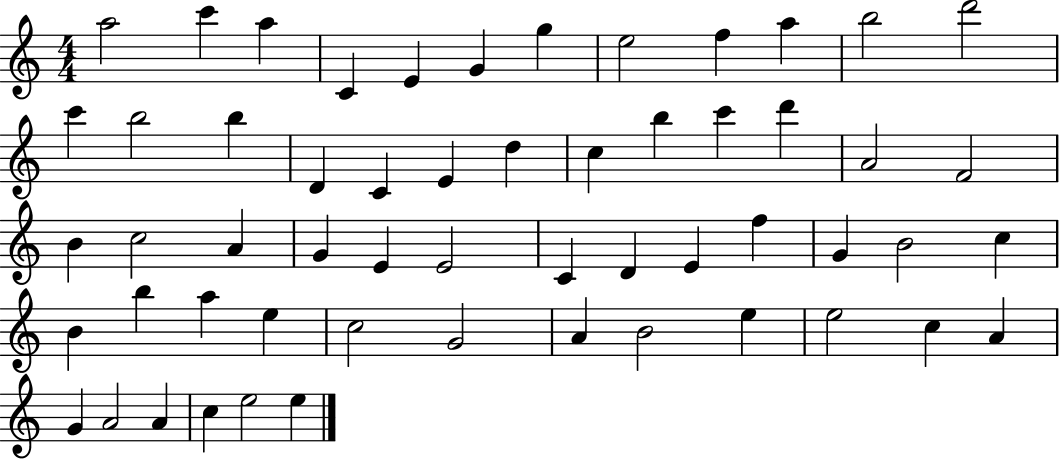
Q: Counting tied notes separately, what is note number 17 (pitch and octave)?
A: C4